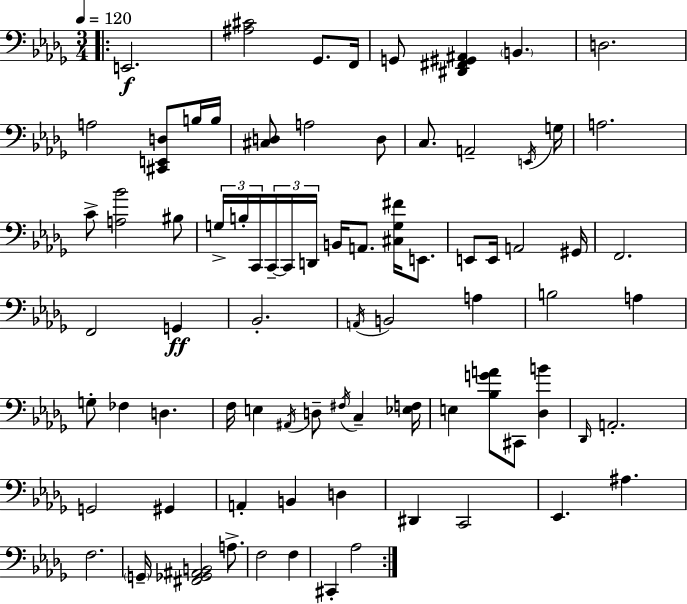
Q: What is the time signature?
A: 3/4